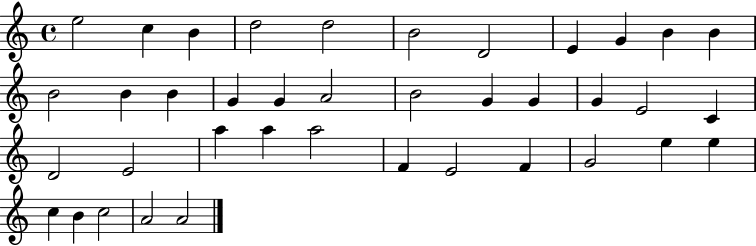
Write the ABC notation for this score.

X:1
T:
M:C
L:1/8
K:C
e4 c2 B2 | d4 d4 | B4 D4 | E2 G2 B2 B2 |
B4 B2 B2 | G2 G2 A4 | B4 G2 G2 | G2 E4 C2 |
D4 E4 | a2 a2 a4 | F2 E4 F2 | G4 e2 e2 |
c2 B2 c4 | A4 A4 |]